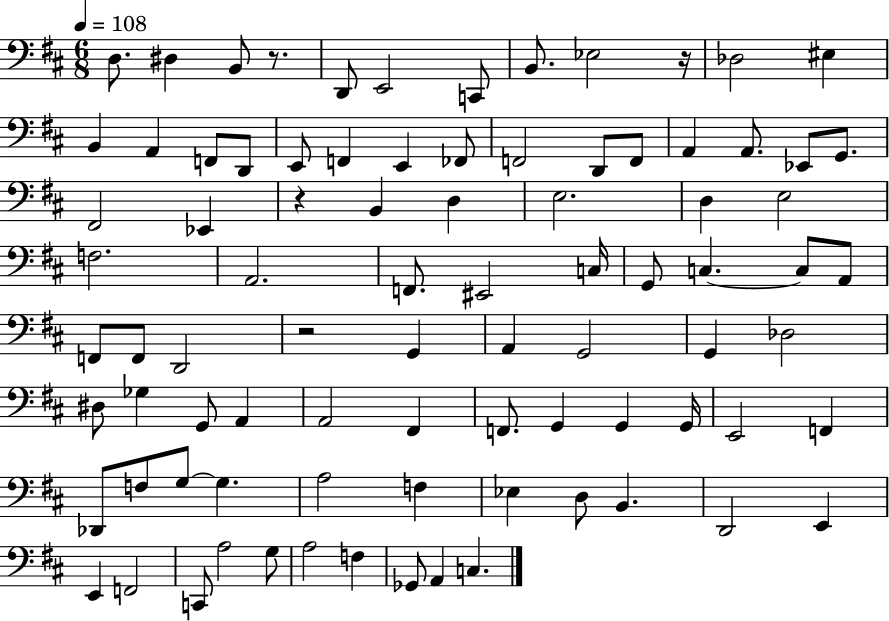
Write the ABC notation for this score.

X:1
T:
M:6/8
L:1/8
Q:1/4=108
K:D clef=bass
D,3/2 ^D,2 B,, z3/2 | D,, E,,4 =C,, | B,,3/2 _E,4 z/2 | _D,4 ^E,2 |
B,,2 A,,2 =F,, D,, | E,, =F,,2 E,,2 _F,, | =F,,4 D,, =F,, | A,,2 A,,3/2 _E,, G,,3/2 |
F,,4 _E,,2 | z2 B,,2 D,2 | E,6 | D,2 E,4 |
=F,6 | A,,6 | =F,,3/2 ^E,,4 =C,/2 | G,, =C,3- =C, A,, |
=F,, =F,, D,,4 | z4 G,,2 | A,,2 G,,4 | G,,2 _D,4 |
^D, _G,2 =G,, A,,2 | A,,4 F,,2 | =F,,3/2 G,,2 G,,2 G,,/2 | E,,4 =F,,2 |
_D,, =F, G,- G,3 | A,4 =F,2 | _E,2 D, B,,3 | D,,4 E,,2 |
E,,2 =F,,4 | =C,, A,4 G, | A,4 =F,2 | _G,, A,,2 =C,3 |]